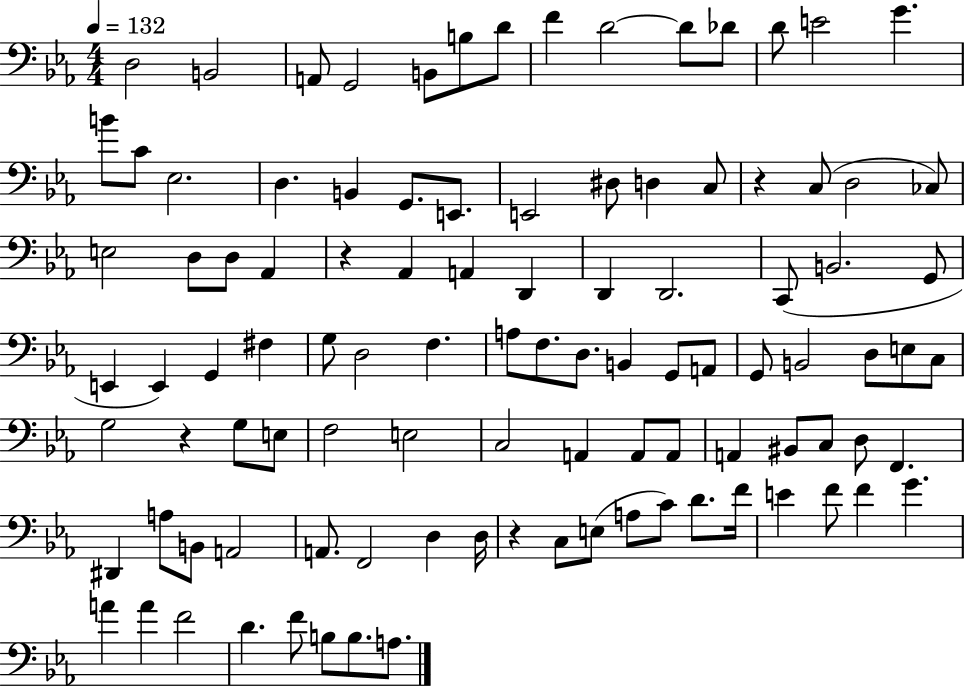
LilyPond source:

{
  \clef bass
  \numericTimeSignature
  \time 4/4
  \key ees \major
  \tempo 4 = 132
  d2 b,2 | a,8 g,2 b,8 b8 d'8 | f'4 d'2~ d'8 des'8 | d'8 e'2 g'4. | \break b'8 c'8 ees2. | d4. b,4 g,8. e,8. | e,2 dis8 d4 c8 | r4 c8( d2 ces8) | \break e2 d8 d8 aes,4 | r4 aes,4 a,4 d,4 | d,4 d,2. | c,8( b,2. g,8 | \break e,4 e,4) g,4 fis4 | g8 d2 f4. | a8 f8. d8. b,4 g,8 a,8 | g,8 b,2 d8 e8 c8 | \break g2 r4 g8 e8 | f2 e2 | c2 a,4 a,8 a,8 | a,4 bis,8 c8 d8 f,4. | \break dis,4 a8 b,8 a,2 | a,8. f,2 d4 d16 | r4 c8 e8( a8 c'8) d'8. f'16 | e'4 f'8 f'4 g'4. | \break a'4 a'4 f'2 | d'4. f'8 b8 b8. a8. | \bar "|."
}